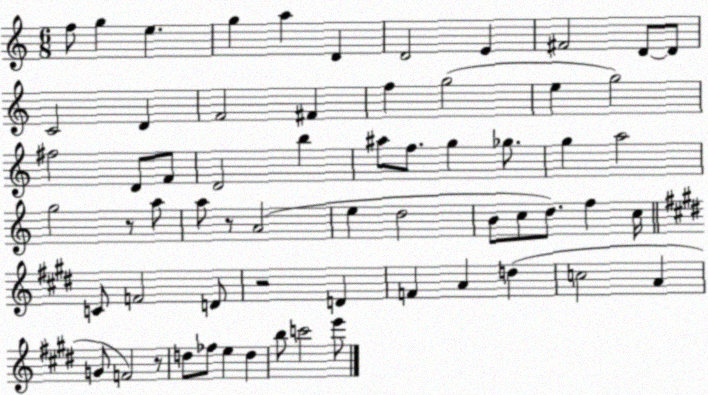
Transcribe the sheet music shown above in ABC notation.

X:1
T:
M:6/8
L:1/8
K:C
f g2 e3 | g2 a2 D2 | D4 E2 | ^F4 D- D |
C4 D2 | F4 ^F2 | f2 (g4 | e2 g4) |
^f4 D =F | D4 b2 | ^a f3/2 g2 _g3/2 | g2 a4 |
g4 z a | a z (A4 | e2 d4 | B c d3/2) f2 c/2 ||
K:E
=C =F4 =D | z4 =D2 | =F2 A2 (=d2 | =c4 A2 |
=G =F4) z | =d _f e2 =d2 | b =c'4 e' |]